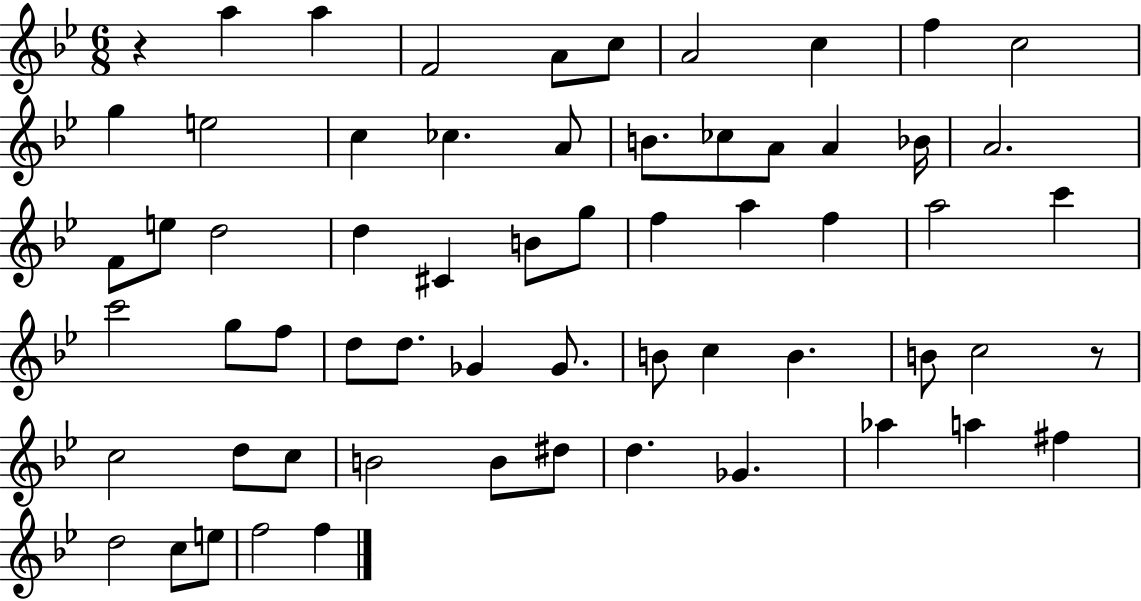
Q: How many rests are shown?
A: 2